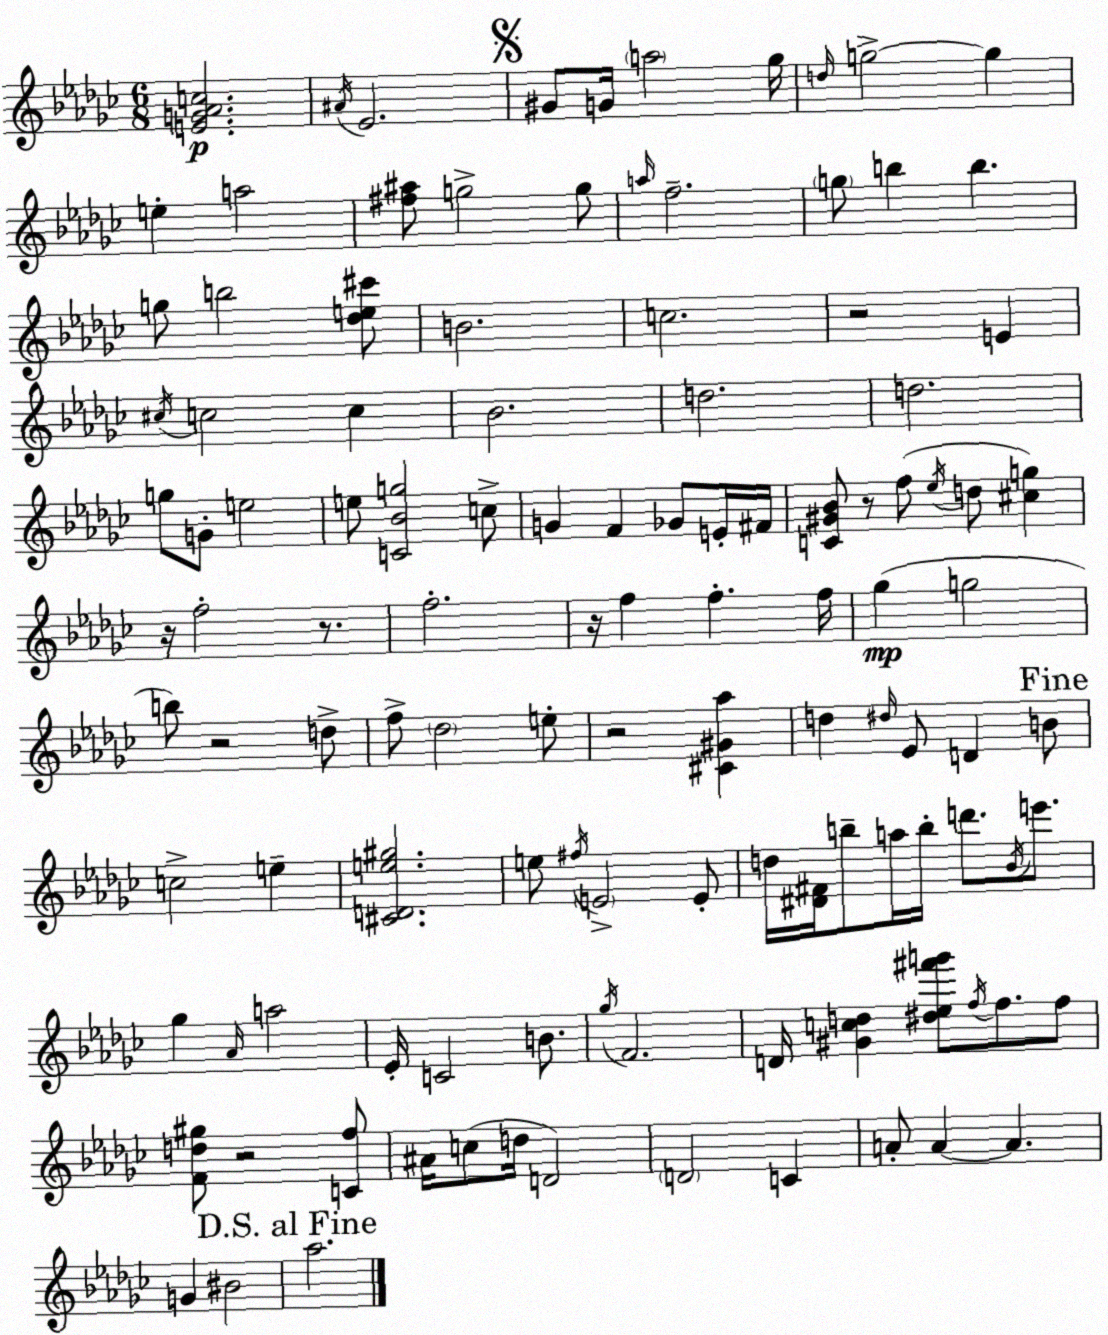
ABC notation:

X:1
T:
M:6/8
L:1/8
K:Ebm
!p![=E=GA=c]6 | {/^A/2} E6 !segno!| ^G =G/2 =a4 _g/2 | {=d/2} !accent!=g4- =g2 |
.=e2 =a4 | [^f^a] !accent!=g4 =g | {=a/2} !tenuto!f6 | =g =b2 =b3 |
=g =b4 [d=e^c'] | =B6 | =c6 | z4 =E2 |
{/^c/2} =c4 =c2 | B6 | =d6 | =d6 |
=g .=G =e4 | =e [=CB=g]4 !accent!=c | =G2 F2 _G .=E/2 ^F/2 | [=C^GB] z (f {/e/2} =d [^c=g]2) |
z/2 .f4 z3/2 | .f6 | z/2 f2 .f3 f/2 | (!mp!g2 =g4 |
=b) z4 !accent!=d | !accent!f d4 .=e | z4 [^C^Ga]2 | =d2 {^d/2} E =D2 =B "^Fine"|
!accent!=c4 !tenuto!=e2 | [^C=D=e^g]6 | =e {/^f/2} !accent!=E4 .=E | =d/2 [^D^F]/2 !tenuto!=b =a/2 .=b/2 =d'3/2 {/_B/2} =e'3/2 |
g2 {A/2} =a4 | .E/2 =C4 =B3/2 | {/g/2} F6 | =D/2 [^G=c=d]2 [^de^f'=g'] {/=f/2} =f3/2 =f |
[F=d^g] z4 [=Cf] | ^A/2 (=c =d/2 =D4) | =D4 =C2 | .=A =A2- =A3 |
=G2 ^B4 | a6 "^D.S. al Fine"|]